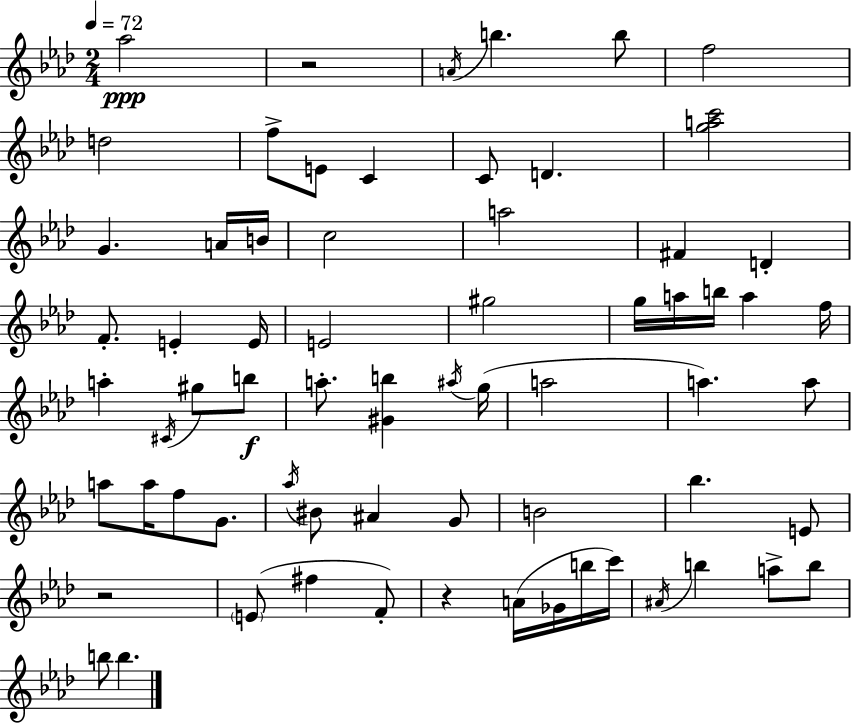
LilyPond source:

{
  \clef treble
  \numericTimeSignature
  \time 2/4
  \key f \minor
  \tempo 4 = 72
  aes''2\ppp | r2 | \acciaccatura { a'16 } b''4. b''8 | f''2 | \break d''2 | f''8-> e'8 c'4 | c'8 d'4. | <g'' a'' c'''>2 | \break g'4. a'16 b'16 | c''2 | a''2 | fis'4 d'4-. | \break f'8.-. e'4-. e'16 | e'2 | gis''2 | g''16 a''16 b''16 a''4 f''16 | \break a''4-. \acciaccatura { cis'16 } gis''8 b''8\f | a''8.-. <gis' b''>4 \acciaccatura { ais''16 }( g''16 | a''2 | a''4.) a''8 | \break a''8 a''16 f''8 g'8. | \acciaccatura { aes''16 } bis'8 ais'4 g'8 | b'2 | bes''4. e'8 | \break r2 | \parenthesize e'8( fis''4 f'8-.) | r4 a'16( ges'16 b''16 c'''16) | \acciaccatura { ais'16 } b''4 a''8-> b''8 | \break b''8 b''4. | \bar "|."
}